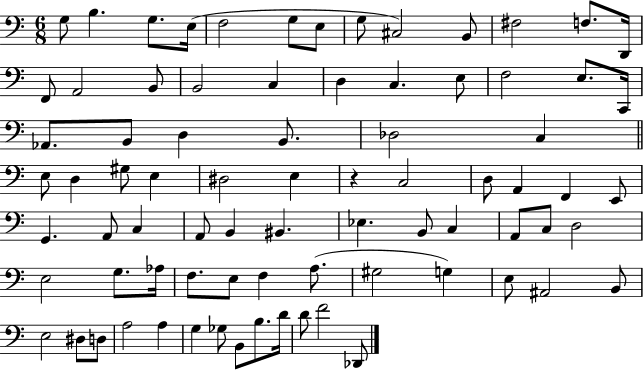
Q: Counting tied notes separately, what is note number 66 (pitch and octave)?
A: E3